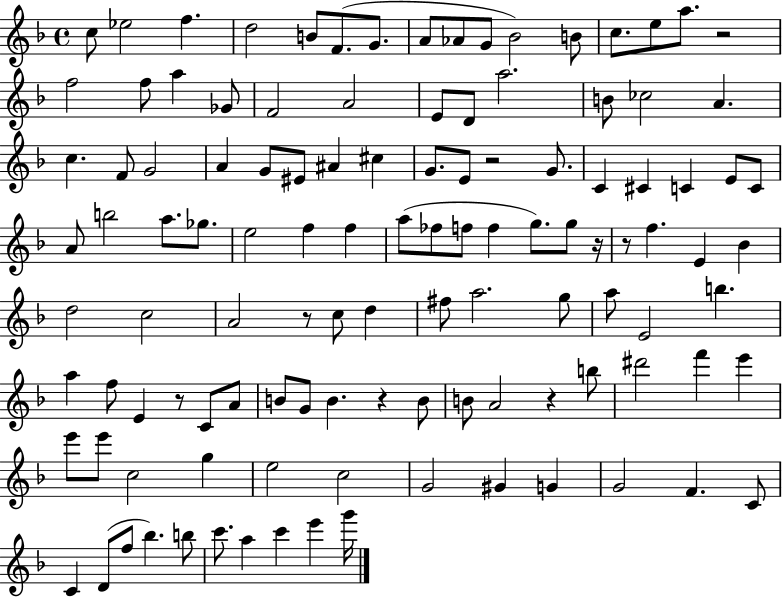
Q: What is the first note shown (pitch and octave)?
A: C5